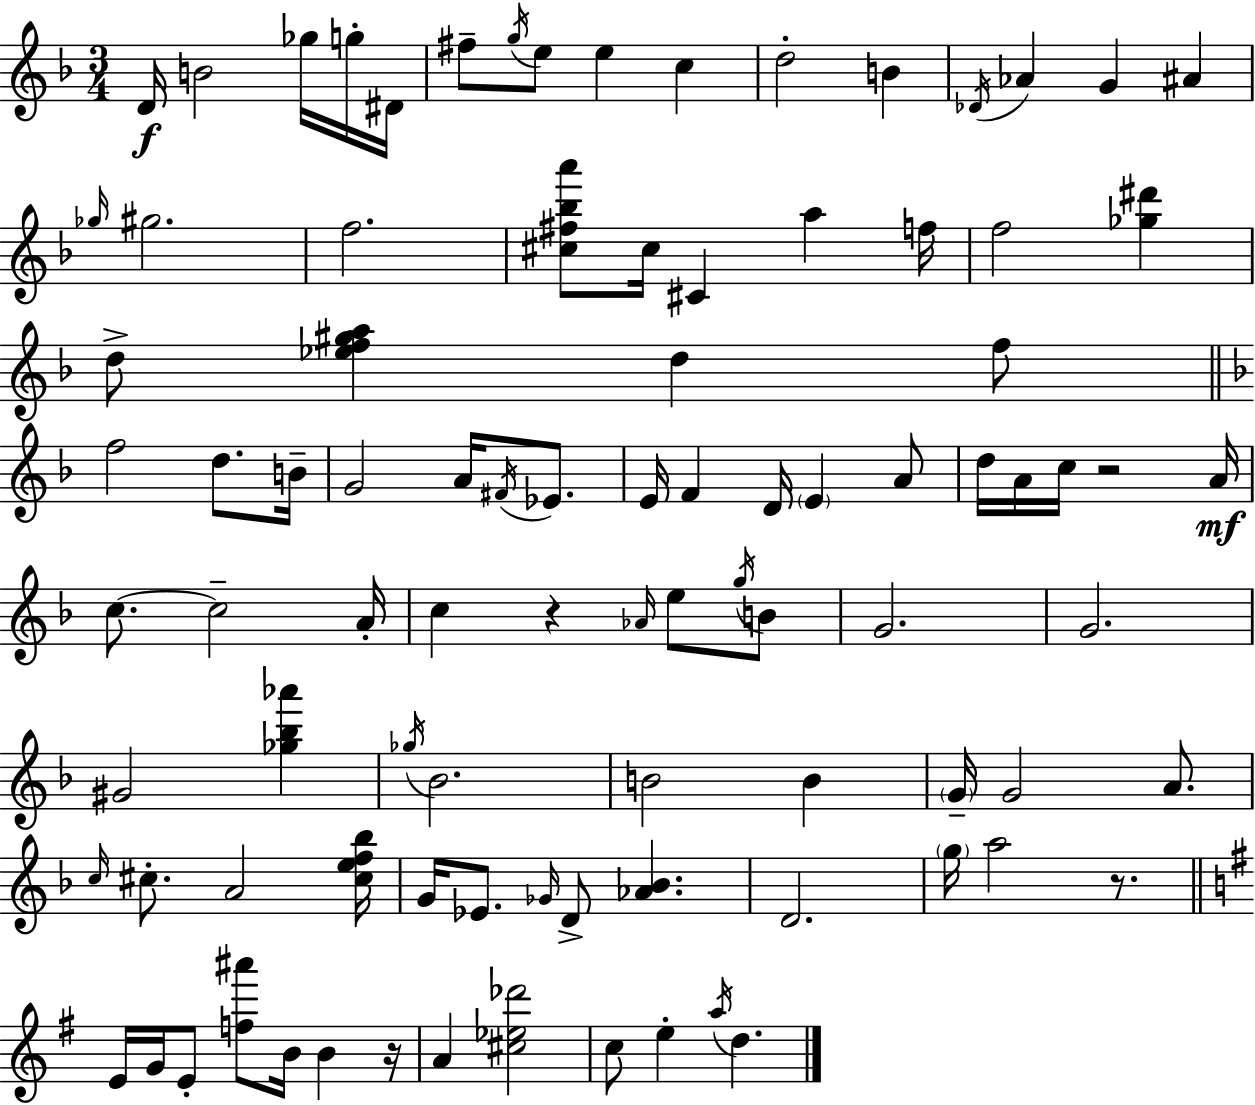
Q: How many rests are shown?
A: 4